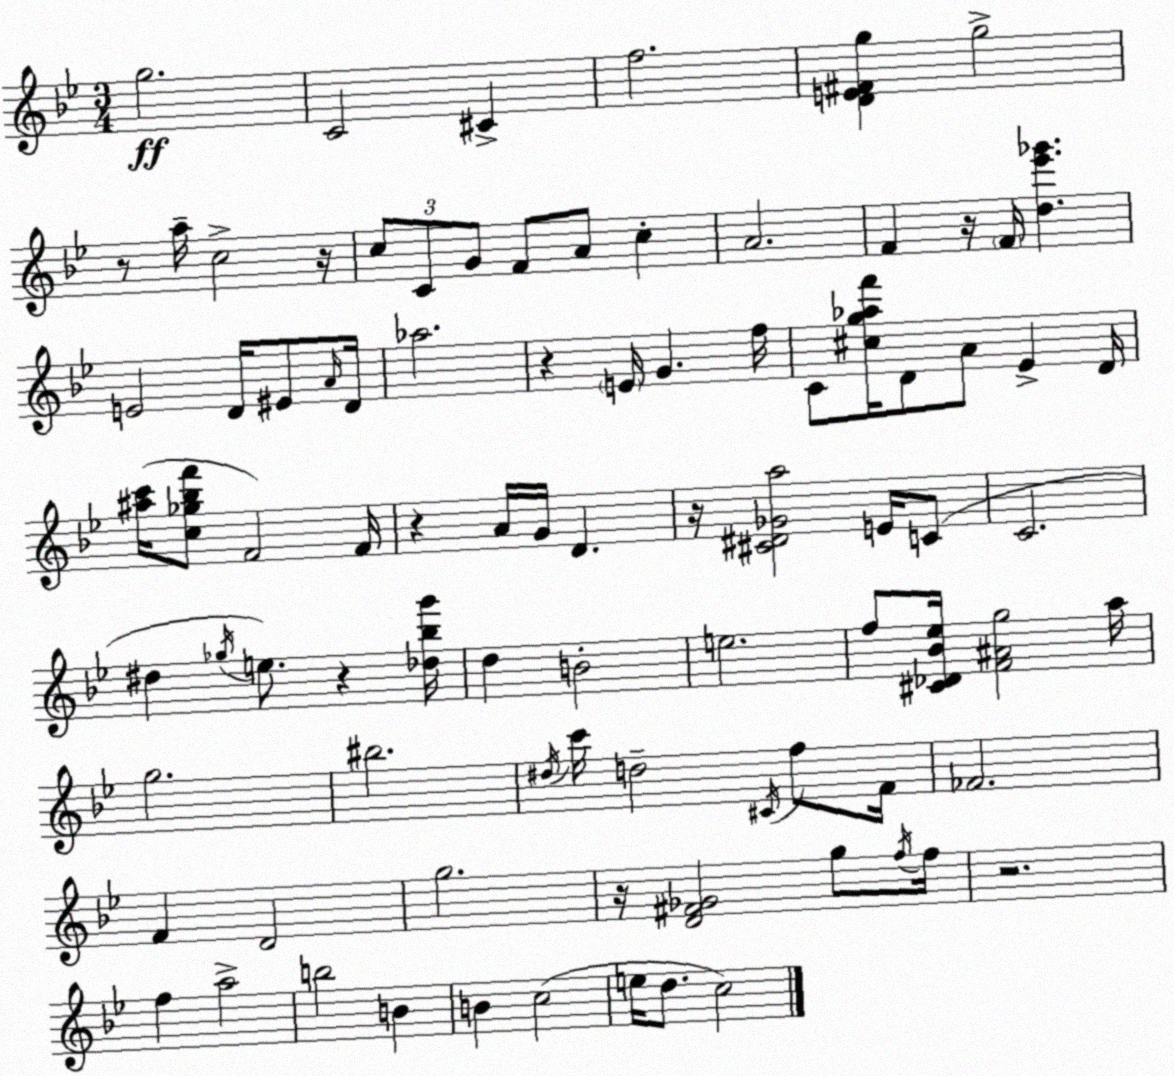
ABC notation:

X:1
T:
M:3/4
L:1/8
K:Bb
!ff!g6 | C4 !accent!^C2 | f6 | [D=E^Fg]2 !accent!g4 |
z !tenuto!a/2 !accent!c4 z/2 | (3c C G F A .c2 | A6 | F2 z/2 F/2 [de'_g']3 |
=E4 D/2 ^E {A/2} D/2 | _a6 | z2 =E/2 G3 f/2 | C [^cg_af']/2 D =A !accent!E2 D/2 |
([^ac']/2 [c_gbf'] F4) F/2 | z2 A/2 G/2 D3 | z/2 [^C^D_Ga]4 =E/2 (=C | C6 |
^d2 {/_g/2} =e3/2) z2 [_db=g']/2 | d2 .=B4 | =e6 | f [^C_DBe]/2 [F^Ag]4 =a/2 |
g6 | ^b6 | {/^d/2} c'/2 !tenuto!=d4 {/^C/2} f F/2 | _F6 |
F2 D4 | g6 | z/2 [D^F_G]4 =g {/=f/2} =f/2 | z6 |
f2 !accent!a4 | =b4 =B2 | =B2 (c4 | =e/2 d3/2 c4) |]